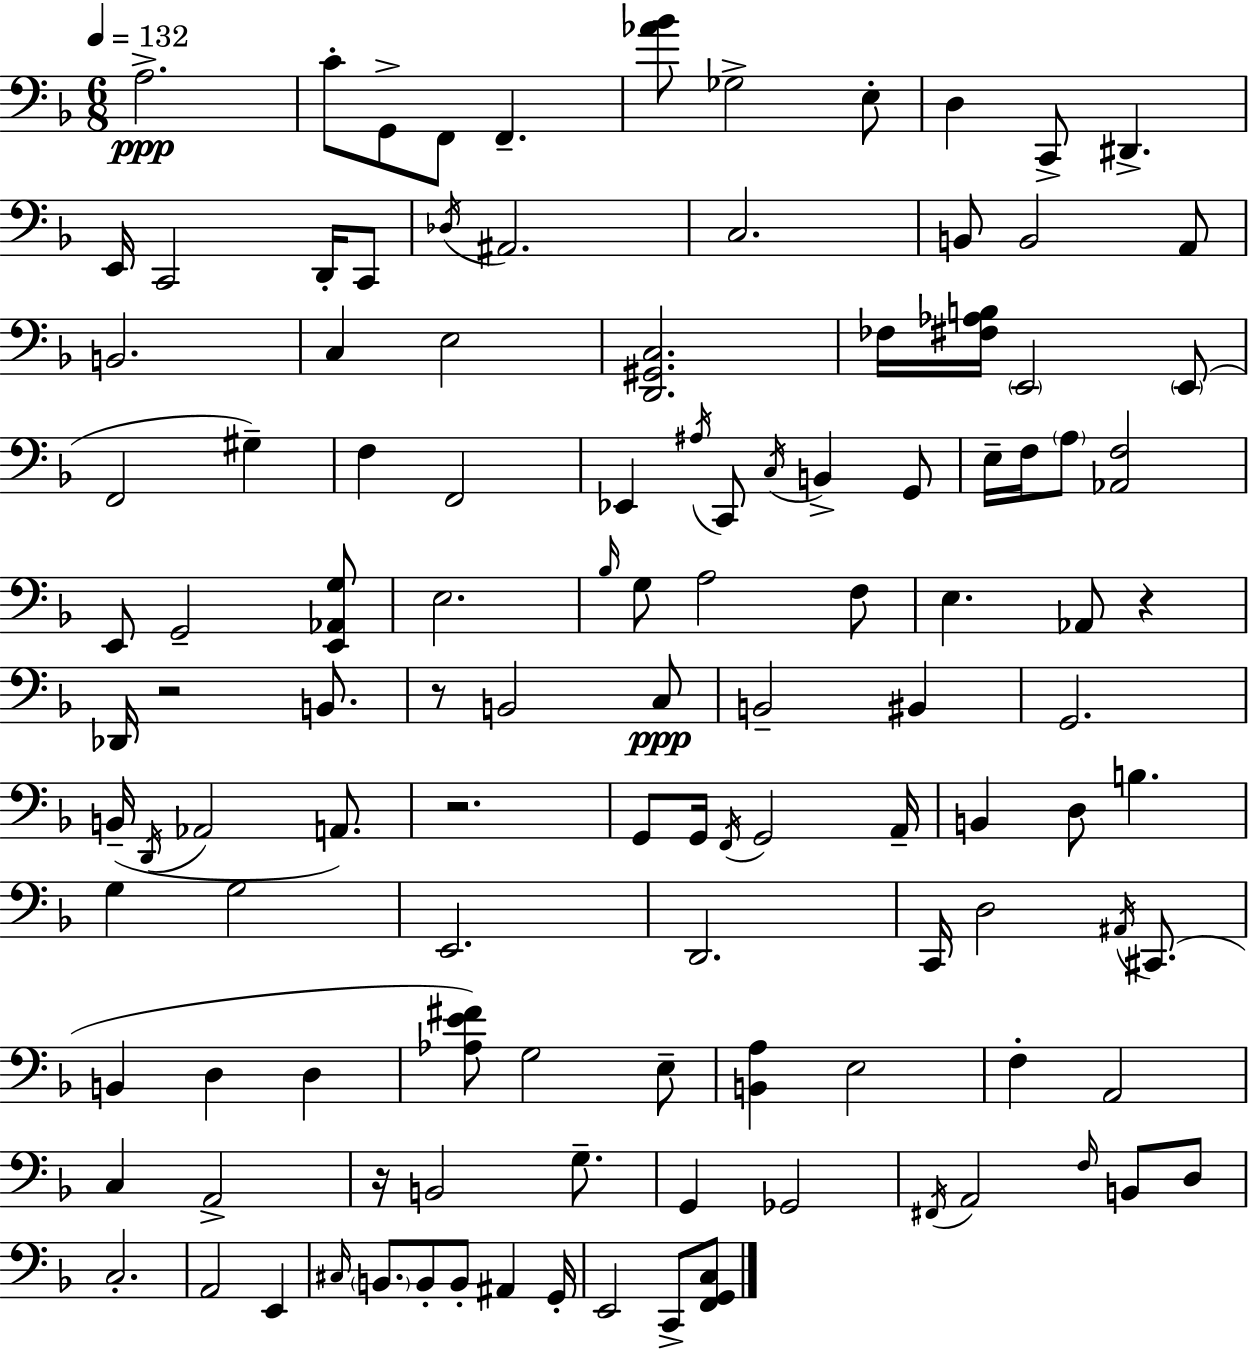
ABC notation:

X:1
T:
M:6/8
L:1/8
Q:1/4=132
K:F clef=bass
!ppp!!accent!A,6 | .C !accent!G,, F,, !tenuto!F,,3 | [_AB] !accent!_G,4 .E, | D,2 !accent!C,, !accent!^D,,3 |
E,,/2 C,,4 .D,,/2 C,, | {/_D,/2} ^A,,6 | C,6 | =B,, =B,,4 A,, |
=B,,6 | C,2 E,4 | [D,,^G,,C,]6 | _F,/2 [^F,_A,=B,]/2 E,,4 (E,, |
F,,4 !tenuto!^G,2) | F,2 F,,4 | _E,,2 {/^A,/2} C,, {/C,/2} !accent!=B,,2 G,, | !tenuto!E,/2 F,/2 A, [_A,,F,]4 |
E,, !tenuto!G,,4 [E,,_A,,G,] | E,6 | {B,/2} G, A,4 F, | E,3 _A,, z2 |
_D,,/2 z4 =B,,3/2 | z =B,,4 !ppp!C, | !tenuto!=B,,4 ^B,,2 | G,,6 |
(!tenuto!=B,,/2 {/D,,/2} _A,,4 =A,,3/2) | z6 | G,, G,,/2 {/F,,/2} G,,4 !tenuto!A,,/2 | =B,,2 D, =B,3 |
G,2 G,4 | E,,6 | D,,6 | C,,/2 D,4 {/^A,,/2} (^C,,3/2 |
=B,,2 D,2 D,2 | [_A,E^F]) G,4 !tenuto!E, | [=B,,A,]2 E,4 | .F,2 A,,4 |
C,2 !accent!A,,4 | z/2 =B,,4 !tenuto!G,3/2 | G,,2 _G,,4 | {/^F,,/2} A,,4 {=F,/2} =B,, D, |
.C,6 | A,,4 E,,2 | {^C,/2} =B,,3/2 .=B,, .=B,, ^A,,2 .G,,/2 | E,,4 !accent!C,, [F,,G,,C,] |]